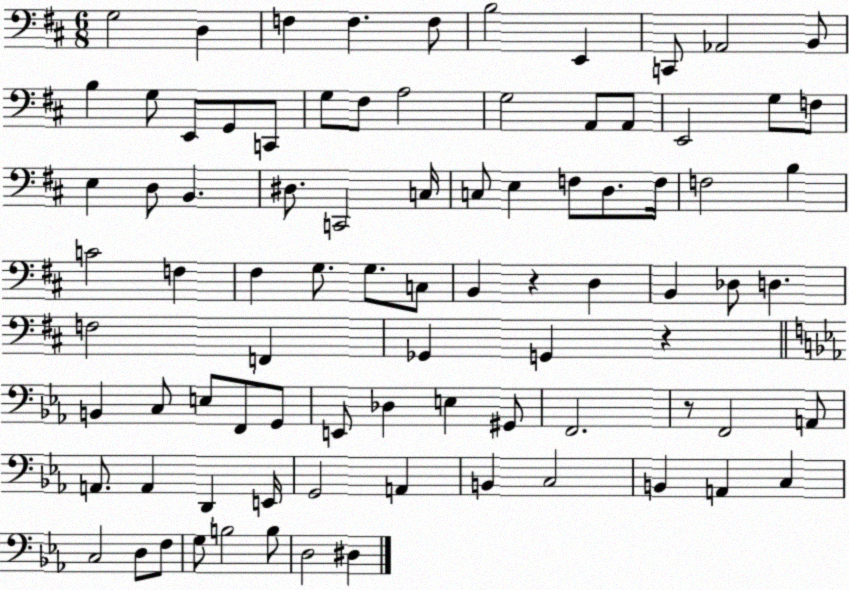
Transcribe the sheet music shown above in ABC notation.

X:1
T:
M:6/8
L:1/8
K:D clef=bass
G,4 D,2 | =F,2 =F,3 =F, | B,4 E,,2 | =C,, _A,,4 B,, |
B,2 G, E,, G,, =C,, | G, F, A,4 | G,4 A,, A,, | E,,4 G, =F, |
E,2 D, B,,3 | ^D,3/2 =C,,4 =C,/2 | =C, E,2 =F, D,3/2 =F,/2 | =F,4 B,2 |
=C4 =F,2 | F,2 G,3/2 G,3/2 =C, | B,,2 z2 D,2 | B,,2 _D, =D,3 |
=F,4 =F,,2 | _G,,2 =G,,2 z2 ||
K:Eb clef=bass
=B,,2 C, =E, F,, G,, | =E,, _D,2 =E,2 ^G,, | F,,6 | z F,,4 =A,, |
=A,,3/2 =A,,2 D,,2 =E,,/2 | G,,4 =A,,2 | =B,,2 C,4 | =B,,2 =A,,2 C,2 |
C,4 D, F, | G, =B,4 =B, | D,4 ^D,2 |]